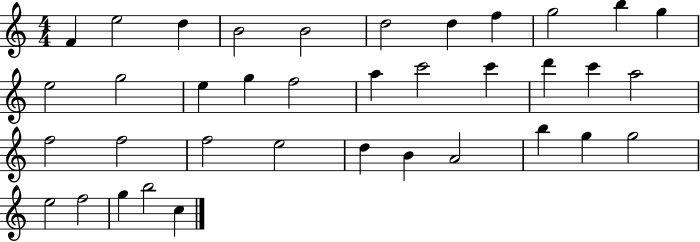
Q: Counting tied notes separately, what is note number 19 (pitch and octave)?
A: C6